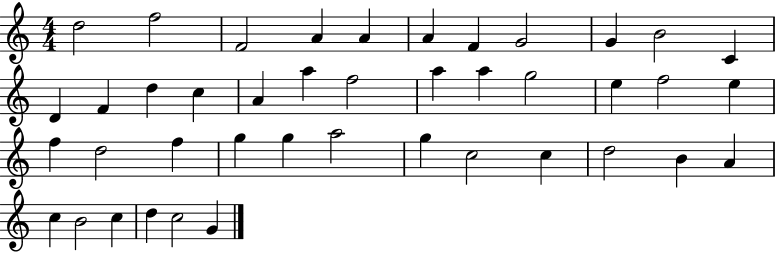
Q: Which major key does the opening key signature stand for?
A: C major